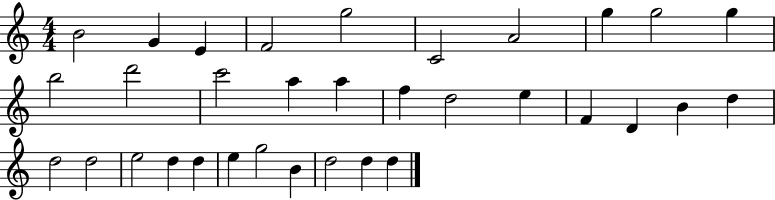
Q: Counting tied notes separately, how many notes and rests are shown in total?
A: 33